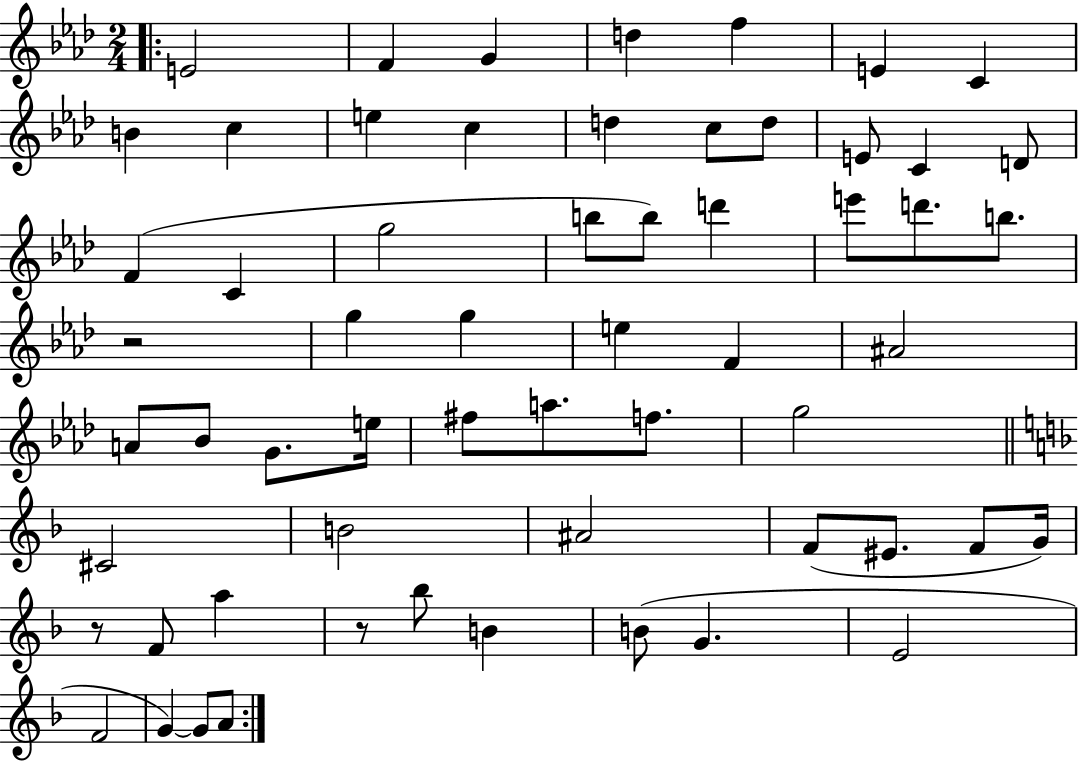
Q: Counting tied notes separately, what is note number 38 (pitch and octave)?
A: F5